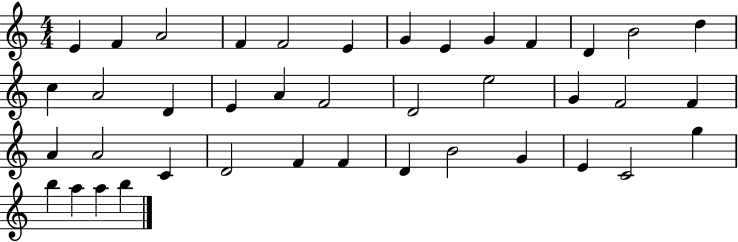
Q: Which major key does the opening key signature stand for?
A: C major